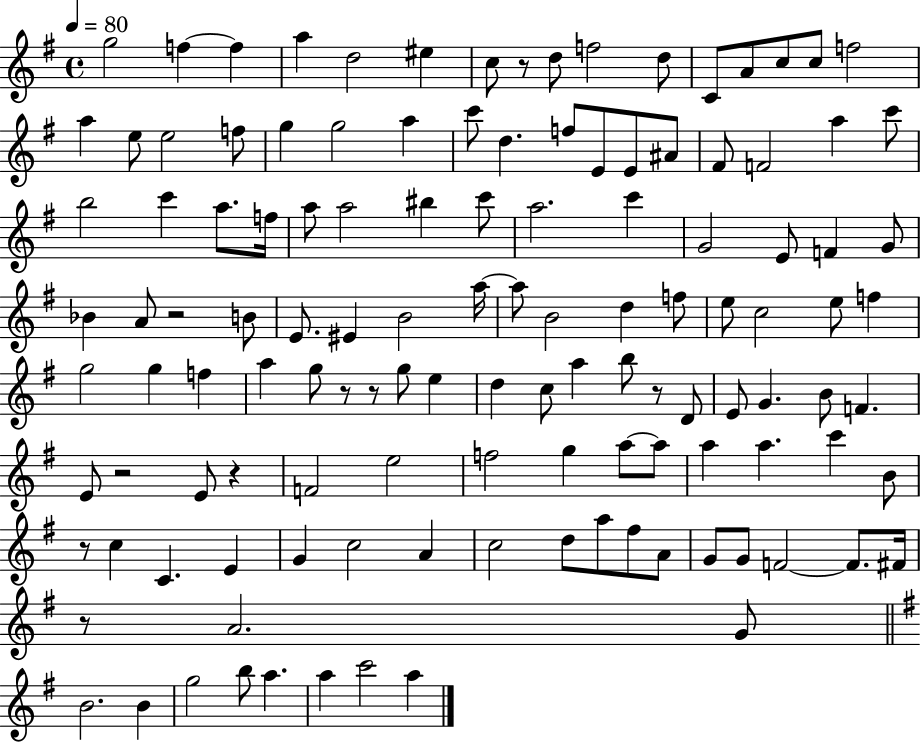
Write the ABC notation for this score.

X:1
T:
M:C
L:1/8
Q:1/4=80
K:G
g4 =f2- =f2 | a2 d4 ^e2 | c z d =f4 d | C A c c =f4 |
a2 e e4 =f | g2 g4 a2 | c' d3 =f E E ^A | F =F4 a2 c' |
b4 c'2 a3/2 =f/2 | a a4 ^b2 c' | a6 c'2 | G4 E =F2 G |
_B2 A z4 =B | E3/2 ^E2 B4 a/2- | a B4 d2 =f | e c4 e =f2 |
g4 g2 =f2 | a2 g z z g e2 | d2 c a2 b z D | E G3 B =F3 |
E z4 E z2 | =F4 e4 | =f4 g2 a- a | a2 a3 c'2 B |
z c2 C3 E2 | G2 c4 A2 | c4 d a f A | G G =F4- =F3/2 ^F/2 |
z A6 G ||
K:G
B6 B2 | g4 b a3 | a2 c'4 a2 |]